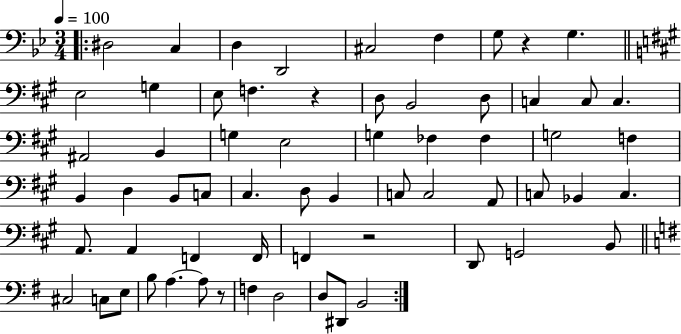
D#3/h C3/q D3/q D2/h C#3/h F3/q G3/e R/q G3/q. E3/h G3/q E3/e F3/q. R/q D3/e B2/h D3/e C3/q C3/e C3/q. A#2/h B2/q G3/q E3/h G3/q Fb3/q Fb3/q G3/h F3/q B2/q D3/q B2/e C3/e C#3/q. D3/e B2/q C3/e C3/h A2/e C3/e Bb2/q C3/q. A2/e. A2/q F2/q F2/s F2/q R/h D2/e G2/h B2/e C#3/h C3/e E3/e B3/e A3/q. A3/e R/e F3/q D3/h D3/e D#2/e B2/h